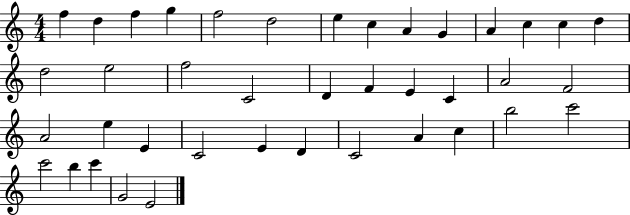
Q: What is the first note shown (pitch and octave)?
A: F5